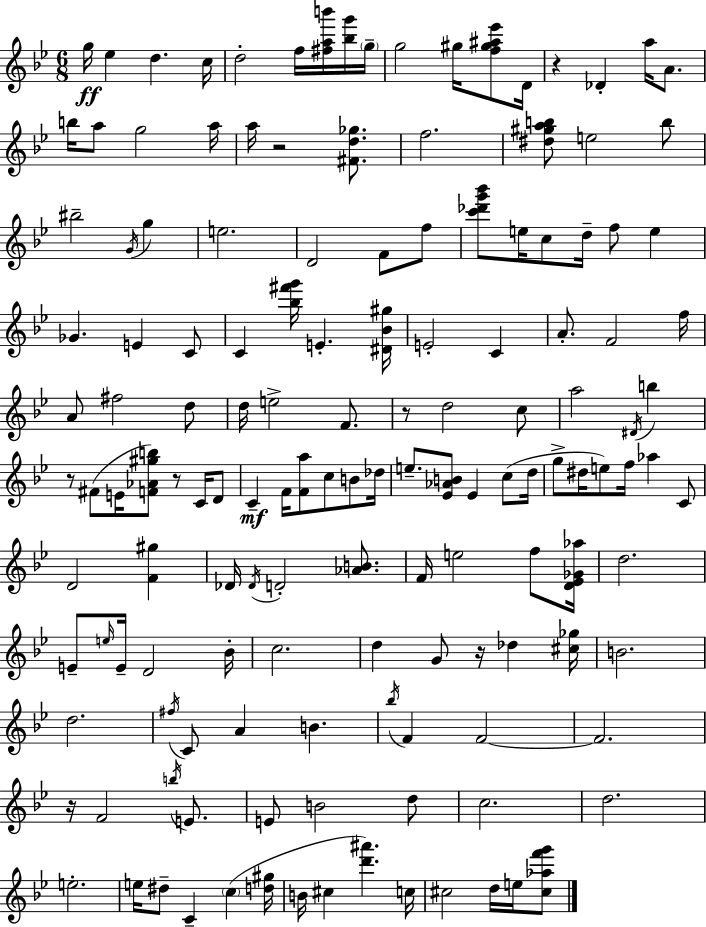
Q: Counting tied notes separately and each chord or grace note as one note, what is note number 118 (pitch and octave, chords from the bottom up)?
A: E4